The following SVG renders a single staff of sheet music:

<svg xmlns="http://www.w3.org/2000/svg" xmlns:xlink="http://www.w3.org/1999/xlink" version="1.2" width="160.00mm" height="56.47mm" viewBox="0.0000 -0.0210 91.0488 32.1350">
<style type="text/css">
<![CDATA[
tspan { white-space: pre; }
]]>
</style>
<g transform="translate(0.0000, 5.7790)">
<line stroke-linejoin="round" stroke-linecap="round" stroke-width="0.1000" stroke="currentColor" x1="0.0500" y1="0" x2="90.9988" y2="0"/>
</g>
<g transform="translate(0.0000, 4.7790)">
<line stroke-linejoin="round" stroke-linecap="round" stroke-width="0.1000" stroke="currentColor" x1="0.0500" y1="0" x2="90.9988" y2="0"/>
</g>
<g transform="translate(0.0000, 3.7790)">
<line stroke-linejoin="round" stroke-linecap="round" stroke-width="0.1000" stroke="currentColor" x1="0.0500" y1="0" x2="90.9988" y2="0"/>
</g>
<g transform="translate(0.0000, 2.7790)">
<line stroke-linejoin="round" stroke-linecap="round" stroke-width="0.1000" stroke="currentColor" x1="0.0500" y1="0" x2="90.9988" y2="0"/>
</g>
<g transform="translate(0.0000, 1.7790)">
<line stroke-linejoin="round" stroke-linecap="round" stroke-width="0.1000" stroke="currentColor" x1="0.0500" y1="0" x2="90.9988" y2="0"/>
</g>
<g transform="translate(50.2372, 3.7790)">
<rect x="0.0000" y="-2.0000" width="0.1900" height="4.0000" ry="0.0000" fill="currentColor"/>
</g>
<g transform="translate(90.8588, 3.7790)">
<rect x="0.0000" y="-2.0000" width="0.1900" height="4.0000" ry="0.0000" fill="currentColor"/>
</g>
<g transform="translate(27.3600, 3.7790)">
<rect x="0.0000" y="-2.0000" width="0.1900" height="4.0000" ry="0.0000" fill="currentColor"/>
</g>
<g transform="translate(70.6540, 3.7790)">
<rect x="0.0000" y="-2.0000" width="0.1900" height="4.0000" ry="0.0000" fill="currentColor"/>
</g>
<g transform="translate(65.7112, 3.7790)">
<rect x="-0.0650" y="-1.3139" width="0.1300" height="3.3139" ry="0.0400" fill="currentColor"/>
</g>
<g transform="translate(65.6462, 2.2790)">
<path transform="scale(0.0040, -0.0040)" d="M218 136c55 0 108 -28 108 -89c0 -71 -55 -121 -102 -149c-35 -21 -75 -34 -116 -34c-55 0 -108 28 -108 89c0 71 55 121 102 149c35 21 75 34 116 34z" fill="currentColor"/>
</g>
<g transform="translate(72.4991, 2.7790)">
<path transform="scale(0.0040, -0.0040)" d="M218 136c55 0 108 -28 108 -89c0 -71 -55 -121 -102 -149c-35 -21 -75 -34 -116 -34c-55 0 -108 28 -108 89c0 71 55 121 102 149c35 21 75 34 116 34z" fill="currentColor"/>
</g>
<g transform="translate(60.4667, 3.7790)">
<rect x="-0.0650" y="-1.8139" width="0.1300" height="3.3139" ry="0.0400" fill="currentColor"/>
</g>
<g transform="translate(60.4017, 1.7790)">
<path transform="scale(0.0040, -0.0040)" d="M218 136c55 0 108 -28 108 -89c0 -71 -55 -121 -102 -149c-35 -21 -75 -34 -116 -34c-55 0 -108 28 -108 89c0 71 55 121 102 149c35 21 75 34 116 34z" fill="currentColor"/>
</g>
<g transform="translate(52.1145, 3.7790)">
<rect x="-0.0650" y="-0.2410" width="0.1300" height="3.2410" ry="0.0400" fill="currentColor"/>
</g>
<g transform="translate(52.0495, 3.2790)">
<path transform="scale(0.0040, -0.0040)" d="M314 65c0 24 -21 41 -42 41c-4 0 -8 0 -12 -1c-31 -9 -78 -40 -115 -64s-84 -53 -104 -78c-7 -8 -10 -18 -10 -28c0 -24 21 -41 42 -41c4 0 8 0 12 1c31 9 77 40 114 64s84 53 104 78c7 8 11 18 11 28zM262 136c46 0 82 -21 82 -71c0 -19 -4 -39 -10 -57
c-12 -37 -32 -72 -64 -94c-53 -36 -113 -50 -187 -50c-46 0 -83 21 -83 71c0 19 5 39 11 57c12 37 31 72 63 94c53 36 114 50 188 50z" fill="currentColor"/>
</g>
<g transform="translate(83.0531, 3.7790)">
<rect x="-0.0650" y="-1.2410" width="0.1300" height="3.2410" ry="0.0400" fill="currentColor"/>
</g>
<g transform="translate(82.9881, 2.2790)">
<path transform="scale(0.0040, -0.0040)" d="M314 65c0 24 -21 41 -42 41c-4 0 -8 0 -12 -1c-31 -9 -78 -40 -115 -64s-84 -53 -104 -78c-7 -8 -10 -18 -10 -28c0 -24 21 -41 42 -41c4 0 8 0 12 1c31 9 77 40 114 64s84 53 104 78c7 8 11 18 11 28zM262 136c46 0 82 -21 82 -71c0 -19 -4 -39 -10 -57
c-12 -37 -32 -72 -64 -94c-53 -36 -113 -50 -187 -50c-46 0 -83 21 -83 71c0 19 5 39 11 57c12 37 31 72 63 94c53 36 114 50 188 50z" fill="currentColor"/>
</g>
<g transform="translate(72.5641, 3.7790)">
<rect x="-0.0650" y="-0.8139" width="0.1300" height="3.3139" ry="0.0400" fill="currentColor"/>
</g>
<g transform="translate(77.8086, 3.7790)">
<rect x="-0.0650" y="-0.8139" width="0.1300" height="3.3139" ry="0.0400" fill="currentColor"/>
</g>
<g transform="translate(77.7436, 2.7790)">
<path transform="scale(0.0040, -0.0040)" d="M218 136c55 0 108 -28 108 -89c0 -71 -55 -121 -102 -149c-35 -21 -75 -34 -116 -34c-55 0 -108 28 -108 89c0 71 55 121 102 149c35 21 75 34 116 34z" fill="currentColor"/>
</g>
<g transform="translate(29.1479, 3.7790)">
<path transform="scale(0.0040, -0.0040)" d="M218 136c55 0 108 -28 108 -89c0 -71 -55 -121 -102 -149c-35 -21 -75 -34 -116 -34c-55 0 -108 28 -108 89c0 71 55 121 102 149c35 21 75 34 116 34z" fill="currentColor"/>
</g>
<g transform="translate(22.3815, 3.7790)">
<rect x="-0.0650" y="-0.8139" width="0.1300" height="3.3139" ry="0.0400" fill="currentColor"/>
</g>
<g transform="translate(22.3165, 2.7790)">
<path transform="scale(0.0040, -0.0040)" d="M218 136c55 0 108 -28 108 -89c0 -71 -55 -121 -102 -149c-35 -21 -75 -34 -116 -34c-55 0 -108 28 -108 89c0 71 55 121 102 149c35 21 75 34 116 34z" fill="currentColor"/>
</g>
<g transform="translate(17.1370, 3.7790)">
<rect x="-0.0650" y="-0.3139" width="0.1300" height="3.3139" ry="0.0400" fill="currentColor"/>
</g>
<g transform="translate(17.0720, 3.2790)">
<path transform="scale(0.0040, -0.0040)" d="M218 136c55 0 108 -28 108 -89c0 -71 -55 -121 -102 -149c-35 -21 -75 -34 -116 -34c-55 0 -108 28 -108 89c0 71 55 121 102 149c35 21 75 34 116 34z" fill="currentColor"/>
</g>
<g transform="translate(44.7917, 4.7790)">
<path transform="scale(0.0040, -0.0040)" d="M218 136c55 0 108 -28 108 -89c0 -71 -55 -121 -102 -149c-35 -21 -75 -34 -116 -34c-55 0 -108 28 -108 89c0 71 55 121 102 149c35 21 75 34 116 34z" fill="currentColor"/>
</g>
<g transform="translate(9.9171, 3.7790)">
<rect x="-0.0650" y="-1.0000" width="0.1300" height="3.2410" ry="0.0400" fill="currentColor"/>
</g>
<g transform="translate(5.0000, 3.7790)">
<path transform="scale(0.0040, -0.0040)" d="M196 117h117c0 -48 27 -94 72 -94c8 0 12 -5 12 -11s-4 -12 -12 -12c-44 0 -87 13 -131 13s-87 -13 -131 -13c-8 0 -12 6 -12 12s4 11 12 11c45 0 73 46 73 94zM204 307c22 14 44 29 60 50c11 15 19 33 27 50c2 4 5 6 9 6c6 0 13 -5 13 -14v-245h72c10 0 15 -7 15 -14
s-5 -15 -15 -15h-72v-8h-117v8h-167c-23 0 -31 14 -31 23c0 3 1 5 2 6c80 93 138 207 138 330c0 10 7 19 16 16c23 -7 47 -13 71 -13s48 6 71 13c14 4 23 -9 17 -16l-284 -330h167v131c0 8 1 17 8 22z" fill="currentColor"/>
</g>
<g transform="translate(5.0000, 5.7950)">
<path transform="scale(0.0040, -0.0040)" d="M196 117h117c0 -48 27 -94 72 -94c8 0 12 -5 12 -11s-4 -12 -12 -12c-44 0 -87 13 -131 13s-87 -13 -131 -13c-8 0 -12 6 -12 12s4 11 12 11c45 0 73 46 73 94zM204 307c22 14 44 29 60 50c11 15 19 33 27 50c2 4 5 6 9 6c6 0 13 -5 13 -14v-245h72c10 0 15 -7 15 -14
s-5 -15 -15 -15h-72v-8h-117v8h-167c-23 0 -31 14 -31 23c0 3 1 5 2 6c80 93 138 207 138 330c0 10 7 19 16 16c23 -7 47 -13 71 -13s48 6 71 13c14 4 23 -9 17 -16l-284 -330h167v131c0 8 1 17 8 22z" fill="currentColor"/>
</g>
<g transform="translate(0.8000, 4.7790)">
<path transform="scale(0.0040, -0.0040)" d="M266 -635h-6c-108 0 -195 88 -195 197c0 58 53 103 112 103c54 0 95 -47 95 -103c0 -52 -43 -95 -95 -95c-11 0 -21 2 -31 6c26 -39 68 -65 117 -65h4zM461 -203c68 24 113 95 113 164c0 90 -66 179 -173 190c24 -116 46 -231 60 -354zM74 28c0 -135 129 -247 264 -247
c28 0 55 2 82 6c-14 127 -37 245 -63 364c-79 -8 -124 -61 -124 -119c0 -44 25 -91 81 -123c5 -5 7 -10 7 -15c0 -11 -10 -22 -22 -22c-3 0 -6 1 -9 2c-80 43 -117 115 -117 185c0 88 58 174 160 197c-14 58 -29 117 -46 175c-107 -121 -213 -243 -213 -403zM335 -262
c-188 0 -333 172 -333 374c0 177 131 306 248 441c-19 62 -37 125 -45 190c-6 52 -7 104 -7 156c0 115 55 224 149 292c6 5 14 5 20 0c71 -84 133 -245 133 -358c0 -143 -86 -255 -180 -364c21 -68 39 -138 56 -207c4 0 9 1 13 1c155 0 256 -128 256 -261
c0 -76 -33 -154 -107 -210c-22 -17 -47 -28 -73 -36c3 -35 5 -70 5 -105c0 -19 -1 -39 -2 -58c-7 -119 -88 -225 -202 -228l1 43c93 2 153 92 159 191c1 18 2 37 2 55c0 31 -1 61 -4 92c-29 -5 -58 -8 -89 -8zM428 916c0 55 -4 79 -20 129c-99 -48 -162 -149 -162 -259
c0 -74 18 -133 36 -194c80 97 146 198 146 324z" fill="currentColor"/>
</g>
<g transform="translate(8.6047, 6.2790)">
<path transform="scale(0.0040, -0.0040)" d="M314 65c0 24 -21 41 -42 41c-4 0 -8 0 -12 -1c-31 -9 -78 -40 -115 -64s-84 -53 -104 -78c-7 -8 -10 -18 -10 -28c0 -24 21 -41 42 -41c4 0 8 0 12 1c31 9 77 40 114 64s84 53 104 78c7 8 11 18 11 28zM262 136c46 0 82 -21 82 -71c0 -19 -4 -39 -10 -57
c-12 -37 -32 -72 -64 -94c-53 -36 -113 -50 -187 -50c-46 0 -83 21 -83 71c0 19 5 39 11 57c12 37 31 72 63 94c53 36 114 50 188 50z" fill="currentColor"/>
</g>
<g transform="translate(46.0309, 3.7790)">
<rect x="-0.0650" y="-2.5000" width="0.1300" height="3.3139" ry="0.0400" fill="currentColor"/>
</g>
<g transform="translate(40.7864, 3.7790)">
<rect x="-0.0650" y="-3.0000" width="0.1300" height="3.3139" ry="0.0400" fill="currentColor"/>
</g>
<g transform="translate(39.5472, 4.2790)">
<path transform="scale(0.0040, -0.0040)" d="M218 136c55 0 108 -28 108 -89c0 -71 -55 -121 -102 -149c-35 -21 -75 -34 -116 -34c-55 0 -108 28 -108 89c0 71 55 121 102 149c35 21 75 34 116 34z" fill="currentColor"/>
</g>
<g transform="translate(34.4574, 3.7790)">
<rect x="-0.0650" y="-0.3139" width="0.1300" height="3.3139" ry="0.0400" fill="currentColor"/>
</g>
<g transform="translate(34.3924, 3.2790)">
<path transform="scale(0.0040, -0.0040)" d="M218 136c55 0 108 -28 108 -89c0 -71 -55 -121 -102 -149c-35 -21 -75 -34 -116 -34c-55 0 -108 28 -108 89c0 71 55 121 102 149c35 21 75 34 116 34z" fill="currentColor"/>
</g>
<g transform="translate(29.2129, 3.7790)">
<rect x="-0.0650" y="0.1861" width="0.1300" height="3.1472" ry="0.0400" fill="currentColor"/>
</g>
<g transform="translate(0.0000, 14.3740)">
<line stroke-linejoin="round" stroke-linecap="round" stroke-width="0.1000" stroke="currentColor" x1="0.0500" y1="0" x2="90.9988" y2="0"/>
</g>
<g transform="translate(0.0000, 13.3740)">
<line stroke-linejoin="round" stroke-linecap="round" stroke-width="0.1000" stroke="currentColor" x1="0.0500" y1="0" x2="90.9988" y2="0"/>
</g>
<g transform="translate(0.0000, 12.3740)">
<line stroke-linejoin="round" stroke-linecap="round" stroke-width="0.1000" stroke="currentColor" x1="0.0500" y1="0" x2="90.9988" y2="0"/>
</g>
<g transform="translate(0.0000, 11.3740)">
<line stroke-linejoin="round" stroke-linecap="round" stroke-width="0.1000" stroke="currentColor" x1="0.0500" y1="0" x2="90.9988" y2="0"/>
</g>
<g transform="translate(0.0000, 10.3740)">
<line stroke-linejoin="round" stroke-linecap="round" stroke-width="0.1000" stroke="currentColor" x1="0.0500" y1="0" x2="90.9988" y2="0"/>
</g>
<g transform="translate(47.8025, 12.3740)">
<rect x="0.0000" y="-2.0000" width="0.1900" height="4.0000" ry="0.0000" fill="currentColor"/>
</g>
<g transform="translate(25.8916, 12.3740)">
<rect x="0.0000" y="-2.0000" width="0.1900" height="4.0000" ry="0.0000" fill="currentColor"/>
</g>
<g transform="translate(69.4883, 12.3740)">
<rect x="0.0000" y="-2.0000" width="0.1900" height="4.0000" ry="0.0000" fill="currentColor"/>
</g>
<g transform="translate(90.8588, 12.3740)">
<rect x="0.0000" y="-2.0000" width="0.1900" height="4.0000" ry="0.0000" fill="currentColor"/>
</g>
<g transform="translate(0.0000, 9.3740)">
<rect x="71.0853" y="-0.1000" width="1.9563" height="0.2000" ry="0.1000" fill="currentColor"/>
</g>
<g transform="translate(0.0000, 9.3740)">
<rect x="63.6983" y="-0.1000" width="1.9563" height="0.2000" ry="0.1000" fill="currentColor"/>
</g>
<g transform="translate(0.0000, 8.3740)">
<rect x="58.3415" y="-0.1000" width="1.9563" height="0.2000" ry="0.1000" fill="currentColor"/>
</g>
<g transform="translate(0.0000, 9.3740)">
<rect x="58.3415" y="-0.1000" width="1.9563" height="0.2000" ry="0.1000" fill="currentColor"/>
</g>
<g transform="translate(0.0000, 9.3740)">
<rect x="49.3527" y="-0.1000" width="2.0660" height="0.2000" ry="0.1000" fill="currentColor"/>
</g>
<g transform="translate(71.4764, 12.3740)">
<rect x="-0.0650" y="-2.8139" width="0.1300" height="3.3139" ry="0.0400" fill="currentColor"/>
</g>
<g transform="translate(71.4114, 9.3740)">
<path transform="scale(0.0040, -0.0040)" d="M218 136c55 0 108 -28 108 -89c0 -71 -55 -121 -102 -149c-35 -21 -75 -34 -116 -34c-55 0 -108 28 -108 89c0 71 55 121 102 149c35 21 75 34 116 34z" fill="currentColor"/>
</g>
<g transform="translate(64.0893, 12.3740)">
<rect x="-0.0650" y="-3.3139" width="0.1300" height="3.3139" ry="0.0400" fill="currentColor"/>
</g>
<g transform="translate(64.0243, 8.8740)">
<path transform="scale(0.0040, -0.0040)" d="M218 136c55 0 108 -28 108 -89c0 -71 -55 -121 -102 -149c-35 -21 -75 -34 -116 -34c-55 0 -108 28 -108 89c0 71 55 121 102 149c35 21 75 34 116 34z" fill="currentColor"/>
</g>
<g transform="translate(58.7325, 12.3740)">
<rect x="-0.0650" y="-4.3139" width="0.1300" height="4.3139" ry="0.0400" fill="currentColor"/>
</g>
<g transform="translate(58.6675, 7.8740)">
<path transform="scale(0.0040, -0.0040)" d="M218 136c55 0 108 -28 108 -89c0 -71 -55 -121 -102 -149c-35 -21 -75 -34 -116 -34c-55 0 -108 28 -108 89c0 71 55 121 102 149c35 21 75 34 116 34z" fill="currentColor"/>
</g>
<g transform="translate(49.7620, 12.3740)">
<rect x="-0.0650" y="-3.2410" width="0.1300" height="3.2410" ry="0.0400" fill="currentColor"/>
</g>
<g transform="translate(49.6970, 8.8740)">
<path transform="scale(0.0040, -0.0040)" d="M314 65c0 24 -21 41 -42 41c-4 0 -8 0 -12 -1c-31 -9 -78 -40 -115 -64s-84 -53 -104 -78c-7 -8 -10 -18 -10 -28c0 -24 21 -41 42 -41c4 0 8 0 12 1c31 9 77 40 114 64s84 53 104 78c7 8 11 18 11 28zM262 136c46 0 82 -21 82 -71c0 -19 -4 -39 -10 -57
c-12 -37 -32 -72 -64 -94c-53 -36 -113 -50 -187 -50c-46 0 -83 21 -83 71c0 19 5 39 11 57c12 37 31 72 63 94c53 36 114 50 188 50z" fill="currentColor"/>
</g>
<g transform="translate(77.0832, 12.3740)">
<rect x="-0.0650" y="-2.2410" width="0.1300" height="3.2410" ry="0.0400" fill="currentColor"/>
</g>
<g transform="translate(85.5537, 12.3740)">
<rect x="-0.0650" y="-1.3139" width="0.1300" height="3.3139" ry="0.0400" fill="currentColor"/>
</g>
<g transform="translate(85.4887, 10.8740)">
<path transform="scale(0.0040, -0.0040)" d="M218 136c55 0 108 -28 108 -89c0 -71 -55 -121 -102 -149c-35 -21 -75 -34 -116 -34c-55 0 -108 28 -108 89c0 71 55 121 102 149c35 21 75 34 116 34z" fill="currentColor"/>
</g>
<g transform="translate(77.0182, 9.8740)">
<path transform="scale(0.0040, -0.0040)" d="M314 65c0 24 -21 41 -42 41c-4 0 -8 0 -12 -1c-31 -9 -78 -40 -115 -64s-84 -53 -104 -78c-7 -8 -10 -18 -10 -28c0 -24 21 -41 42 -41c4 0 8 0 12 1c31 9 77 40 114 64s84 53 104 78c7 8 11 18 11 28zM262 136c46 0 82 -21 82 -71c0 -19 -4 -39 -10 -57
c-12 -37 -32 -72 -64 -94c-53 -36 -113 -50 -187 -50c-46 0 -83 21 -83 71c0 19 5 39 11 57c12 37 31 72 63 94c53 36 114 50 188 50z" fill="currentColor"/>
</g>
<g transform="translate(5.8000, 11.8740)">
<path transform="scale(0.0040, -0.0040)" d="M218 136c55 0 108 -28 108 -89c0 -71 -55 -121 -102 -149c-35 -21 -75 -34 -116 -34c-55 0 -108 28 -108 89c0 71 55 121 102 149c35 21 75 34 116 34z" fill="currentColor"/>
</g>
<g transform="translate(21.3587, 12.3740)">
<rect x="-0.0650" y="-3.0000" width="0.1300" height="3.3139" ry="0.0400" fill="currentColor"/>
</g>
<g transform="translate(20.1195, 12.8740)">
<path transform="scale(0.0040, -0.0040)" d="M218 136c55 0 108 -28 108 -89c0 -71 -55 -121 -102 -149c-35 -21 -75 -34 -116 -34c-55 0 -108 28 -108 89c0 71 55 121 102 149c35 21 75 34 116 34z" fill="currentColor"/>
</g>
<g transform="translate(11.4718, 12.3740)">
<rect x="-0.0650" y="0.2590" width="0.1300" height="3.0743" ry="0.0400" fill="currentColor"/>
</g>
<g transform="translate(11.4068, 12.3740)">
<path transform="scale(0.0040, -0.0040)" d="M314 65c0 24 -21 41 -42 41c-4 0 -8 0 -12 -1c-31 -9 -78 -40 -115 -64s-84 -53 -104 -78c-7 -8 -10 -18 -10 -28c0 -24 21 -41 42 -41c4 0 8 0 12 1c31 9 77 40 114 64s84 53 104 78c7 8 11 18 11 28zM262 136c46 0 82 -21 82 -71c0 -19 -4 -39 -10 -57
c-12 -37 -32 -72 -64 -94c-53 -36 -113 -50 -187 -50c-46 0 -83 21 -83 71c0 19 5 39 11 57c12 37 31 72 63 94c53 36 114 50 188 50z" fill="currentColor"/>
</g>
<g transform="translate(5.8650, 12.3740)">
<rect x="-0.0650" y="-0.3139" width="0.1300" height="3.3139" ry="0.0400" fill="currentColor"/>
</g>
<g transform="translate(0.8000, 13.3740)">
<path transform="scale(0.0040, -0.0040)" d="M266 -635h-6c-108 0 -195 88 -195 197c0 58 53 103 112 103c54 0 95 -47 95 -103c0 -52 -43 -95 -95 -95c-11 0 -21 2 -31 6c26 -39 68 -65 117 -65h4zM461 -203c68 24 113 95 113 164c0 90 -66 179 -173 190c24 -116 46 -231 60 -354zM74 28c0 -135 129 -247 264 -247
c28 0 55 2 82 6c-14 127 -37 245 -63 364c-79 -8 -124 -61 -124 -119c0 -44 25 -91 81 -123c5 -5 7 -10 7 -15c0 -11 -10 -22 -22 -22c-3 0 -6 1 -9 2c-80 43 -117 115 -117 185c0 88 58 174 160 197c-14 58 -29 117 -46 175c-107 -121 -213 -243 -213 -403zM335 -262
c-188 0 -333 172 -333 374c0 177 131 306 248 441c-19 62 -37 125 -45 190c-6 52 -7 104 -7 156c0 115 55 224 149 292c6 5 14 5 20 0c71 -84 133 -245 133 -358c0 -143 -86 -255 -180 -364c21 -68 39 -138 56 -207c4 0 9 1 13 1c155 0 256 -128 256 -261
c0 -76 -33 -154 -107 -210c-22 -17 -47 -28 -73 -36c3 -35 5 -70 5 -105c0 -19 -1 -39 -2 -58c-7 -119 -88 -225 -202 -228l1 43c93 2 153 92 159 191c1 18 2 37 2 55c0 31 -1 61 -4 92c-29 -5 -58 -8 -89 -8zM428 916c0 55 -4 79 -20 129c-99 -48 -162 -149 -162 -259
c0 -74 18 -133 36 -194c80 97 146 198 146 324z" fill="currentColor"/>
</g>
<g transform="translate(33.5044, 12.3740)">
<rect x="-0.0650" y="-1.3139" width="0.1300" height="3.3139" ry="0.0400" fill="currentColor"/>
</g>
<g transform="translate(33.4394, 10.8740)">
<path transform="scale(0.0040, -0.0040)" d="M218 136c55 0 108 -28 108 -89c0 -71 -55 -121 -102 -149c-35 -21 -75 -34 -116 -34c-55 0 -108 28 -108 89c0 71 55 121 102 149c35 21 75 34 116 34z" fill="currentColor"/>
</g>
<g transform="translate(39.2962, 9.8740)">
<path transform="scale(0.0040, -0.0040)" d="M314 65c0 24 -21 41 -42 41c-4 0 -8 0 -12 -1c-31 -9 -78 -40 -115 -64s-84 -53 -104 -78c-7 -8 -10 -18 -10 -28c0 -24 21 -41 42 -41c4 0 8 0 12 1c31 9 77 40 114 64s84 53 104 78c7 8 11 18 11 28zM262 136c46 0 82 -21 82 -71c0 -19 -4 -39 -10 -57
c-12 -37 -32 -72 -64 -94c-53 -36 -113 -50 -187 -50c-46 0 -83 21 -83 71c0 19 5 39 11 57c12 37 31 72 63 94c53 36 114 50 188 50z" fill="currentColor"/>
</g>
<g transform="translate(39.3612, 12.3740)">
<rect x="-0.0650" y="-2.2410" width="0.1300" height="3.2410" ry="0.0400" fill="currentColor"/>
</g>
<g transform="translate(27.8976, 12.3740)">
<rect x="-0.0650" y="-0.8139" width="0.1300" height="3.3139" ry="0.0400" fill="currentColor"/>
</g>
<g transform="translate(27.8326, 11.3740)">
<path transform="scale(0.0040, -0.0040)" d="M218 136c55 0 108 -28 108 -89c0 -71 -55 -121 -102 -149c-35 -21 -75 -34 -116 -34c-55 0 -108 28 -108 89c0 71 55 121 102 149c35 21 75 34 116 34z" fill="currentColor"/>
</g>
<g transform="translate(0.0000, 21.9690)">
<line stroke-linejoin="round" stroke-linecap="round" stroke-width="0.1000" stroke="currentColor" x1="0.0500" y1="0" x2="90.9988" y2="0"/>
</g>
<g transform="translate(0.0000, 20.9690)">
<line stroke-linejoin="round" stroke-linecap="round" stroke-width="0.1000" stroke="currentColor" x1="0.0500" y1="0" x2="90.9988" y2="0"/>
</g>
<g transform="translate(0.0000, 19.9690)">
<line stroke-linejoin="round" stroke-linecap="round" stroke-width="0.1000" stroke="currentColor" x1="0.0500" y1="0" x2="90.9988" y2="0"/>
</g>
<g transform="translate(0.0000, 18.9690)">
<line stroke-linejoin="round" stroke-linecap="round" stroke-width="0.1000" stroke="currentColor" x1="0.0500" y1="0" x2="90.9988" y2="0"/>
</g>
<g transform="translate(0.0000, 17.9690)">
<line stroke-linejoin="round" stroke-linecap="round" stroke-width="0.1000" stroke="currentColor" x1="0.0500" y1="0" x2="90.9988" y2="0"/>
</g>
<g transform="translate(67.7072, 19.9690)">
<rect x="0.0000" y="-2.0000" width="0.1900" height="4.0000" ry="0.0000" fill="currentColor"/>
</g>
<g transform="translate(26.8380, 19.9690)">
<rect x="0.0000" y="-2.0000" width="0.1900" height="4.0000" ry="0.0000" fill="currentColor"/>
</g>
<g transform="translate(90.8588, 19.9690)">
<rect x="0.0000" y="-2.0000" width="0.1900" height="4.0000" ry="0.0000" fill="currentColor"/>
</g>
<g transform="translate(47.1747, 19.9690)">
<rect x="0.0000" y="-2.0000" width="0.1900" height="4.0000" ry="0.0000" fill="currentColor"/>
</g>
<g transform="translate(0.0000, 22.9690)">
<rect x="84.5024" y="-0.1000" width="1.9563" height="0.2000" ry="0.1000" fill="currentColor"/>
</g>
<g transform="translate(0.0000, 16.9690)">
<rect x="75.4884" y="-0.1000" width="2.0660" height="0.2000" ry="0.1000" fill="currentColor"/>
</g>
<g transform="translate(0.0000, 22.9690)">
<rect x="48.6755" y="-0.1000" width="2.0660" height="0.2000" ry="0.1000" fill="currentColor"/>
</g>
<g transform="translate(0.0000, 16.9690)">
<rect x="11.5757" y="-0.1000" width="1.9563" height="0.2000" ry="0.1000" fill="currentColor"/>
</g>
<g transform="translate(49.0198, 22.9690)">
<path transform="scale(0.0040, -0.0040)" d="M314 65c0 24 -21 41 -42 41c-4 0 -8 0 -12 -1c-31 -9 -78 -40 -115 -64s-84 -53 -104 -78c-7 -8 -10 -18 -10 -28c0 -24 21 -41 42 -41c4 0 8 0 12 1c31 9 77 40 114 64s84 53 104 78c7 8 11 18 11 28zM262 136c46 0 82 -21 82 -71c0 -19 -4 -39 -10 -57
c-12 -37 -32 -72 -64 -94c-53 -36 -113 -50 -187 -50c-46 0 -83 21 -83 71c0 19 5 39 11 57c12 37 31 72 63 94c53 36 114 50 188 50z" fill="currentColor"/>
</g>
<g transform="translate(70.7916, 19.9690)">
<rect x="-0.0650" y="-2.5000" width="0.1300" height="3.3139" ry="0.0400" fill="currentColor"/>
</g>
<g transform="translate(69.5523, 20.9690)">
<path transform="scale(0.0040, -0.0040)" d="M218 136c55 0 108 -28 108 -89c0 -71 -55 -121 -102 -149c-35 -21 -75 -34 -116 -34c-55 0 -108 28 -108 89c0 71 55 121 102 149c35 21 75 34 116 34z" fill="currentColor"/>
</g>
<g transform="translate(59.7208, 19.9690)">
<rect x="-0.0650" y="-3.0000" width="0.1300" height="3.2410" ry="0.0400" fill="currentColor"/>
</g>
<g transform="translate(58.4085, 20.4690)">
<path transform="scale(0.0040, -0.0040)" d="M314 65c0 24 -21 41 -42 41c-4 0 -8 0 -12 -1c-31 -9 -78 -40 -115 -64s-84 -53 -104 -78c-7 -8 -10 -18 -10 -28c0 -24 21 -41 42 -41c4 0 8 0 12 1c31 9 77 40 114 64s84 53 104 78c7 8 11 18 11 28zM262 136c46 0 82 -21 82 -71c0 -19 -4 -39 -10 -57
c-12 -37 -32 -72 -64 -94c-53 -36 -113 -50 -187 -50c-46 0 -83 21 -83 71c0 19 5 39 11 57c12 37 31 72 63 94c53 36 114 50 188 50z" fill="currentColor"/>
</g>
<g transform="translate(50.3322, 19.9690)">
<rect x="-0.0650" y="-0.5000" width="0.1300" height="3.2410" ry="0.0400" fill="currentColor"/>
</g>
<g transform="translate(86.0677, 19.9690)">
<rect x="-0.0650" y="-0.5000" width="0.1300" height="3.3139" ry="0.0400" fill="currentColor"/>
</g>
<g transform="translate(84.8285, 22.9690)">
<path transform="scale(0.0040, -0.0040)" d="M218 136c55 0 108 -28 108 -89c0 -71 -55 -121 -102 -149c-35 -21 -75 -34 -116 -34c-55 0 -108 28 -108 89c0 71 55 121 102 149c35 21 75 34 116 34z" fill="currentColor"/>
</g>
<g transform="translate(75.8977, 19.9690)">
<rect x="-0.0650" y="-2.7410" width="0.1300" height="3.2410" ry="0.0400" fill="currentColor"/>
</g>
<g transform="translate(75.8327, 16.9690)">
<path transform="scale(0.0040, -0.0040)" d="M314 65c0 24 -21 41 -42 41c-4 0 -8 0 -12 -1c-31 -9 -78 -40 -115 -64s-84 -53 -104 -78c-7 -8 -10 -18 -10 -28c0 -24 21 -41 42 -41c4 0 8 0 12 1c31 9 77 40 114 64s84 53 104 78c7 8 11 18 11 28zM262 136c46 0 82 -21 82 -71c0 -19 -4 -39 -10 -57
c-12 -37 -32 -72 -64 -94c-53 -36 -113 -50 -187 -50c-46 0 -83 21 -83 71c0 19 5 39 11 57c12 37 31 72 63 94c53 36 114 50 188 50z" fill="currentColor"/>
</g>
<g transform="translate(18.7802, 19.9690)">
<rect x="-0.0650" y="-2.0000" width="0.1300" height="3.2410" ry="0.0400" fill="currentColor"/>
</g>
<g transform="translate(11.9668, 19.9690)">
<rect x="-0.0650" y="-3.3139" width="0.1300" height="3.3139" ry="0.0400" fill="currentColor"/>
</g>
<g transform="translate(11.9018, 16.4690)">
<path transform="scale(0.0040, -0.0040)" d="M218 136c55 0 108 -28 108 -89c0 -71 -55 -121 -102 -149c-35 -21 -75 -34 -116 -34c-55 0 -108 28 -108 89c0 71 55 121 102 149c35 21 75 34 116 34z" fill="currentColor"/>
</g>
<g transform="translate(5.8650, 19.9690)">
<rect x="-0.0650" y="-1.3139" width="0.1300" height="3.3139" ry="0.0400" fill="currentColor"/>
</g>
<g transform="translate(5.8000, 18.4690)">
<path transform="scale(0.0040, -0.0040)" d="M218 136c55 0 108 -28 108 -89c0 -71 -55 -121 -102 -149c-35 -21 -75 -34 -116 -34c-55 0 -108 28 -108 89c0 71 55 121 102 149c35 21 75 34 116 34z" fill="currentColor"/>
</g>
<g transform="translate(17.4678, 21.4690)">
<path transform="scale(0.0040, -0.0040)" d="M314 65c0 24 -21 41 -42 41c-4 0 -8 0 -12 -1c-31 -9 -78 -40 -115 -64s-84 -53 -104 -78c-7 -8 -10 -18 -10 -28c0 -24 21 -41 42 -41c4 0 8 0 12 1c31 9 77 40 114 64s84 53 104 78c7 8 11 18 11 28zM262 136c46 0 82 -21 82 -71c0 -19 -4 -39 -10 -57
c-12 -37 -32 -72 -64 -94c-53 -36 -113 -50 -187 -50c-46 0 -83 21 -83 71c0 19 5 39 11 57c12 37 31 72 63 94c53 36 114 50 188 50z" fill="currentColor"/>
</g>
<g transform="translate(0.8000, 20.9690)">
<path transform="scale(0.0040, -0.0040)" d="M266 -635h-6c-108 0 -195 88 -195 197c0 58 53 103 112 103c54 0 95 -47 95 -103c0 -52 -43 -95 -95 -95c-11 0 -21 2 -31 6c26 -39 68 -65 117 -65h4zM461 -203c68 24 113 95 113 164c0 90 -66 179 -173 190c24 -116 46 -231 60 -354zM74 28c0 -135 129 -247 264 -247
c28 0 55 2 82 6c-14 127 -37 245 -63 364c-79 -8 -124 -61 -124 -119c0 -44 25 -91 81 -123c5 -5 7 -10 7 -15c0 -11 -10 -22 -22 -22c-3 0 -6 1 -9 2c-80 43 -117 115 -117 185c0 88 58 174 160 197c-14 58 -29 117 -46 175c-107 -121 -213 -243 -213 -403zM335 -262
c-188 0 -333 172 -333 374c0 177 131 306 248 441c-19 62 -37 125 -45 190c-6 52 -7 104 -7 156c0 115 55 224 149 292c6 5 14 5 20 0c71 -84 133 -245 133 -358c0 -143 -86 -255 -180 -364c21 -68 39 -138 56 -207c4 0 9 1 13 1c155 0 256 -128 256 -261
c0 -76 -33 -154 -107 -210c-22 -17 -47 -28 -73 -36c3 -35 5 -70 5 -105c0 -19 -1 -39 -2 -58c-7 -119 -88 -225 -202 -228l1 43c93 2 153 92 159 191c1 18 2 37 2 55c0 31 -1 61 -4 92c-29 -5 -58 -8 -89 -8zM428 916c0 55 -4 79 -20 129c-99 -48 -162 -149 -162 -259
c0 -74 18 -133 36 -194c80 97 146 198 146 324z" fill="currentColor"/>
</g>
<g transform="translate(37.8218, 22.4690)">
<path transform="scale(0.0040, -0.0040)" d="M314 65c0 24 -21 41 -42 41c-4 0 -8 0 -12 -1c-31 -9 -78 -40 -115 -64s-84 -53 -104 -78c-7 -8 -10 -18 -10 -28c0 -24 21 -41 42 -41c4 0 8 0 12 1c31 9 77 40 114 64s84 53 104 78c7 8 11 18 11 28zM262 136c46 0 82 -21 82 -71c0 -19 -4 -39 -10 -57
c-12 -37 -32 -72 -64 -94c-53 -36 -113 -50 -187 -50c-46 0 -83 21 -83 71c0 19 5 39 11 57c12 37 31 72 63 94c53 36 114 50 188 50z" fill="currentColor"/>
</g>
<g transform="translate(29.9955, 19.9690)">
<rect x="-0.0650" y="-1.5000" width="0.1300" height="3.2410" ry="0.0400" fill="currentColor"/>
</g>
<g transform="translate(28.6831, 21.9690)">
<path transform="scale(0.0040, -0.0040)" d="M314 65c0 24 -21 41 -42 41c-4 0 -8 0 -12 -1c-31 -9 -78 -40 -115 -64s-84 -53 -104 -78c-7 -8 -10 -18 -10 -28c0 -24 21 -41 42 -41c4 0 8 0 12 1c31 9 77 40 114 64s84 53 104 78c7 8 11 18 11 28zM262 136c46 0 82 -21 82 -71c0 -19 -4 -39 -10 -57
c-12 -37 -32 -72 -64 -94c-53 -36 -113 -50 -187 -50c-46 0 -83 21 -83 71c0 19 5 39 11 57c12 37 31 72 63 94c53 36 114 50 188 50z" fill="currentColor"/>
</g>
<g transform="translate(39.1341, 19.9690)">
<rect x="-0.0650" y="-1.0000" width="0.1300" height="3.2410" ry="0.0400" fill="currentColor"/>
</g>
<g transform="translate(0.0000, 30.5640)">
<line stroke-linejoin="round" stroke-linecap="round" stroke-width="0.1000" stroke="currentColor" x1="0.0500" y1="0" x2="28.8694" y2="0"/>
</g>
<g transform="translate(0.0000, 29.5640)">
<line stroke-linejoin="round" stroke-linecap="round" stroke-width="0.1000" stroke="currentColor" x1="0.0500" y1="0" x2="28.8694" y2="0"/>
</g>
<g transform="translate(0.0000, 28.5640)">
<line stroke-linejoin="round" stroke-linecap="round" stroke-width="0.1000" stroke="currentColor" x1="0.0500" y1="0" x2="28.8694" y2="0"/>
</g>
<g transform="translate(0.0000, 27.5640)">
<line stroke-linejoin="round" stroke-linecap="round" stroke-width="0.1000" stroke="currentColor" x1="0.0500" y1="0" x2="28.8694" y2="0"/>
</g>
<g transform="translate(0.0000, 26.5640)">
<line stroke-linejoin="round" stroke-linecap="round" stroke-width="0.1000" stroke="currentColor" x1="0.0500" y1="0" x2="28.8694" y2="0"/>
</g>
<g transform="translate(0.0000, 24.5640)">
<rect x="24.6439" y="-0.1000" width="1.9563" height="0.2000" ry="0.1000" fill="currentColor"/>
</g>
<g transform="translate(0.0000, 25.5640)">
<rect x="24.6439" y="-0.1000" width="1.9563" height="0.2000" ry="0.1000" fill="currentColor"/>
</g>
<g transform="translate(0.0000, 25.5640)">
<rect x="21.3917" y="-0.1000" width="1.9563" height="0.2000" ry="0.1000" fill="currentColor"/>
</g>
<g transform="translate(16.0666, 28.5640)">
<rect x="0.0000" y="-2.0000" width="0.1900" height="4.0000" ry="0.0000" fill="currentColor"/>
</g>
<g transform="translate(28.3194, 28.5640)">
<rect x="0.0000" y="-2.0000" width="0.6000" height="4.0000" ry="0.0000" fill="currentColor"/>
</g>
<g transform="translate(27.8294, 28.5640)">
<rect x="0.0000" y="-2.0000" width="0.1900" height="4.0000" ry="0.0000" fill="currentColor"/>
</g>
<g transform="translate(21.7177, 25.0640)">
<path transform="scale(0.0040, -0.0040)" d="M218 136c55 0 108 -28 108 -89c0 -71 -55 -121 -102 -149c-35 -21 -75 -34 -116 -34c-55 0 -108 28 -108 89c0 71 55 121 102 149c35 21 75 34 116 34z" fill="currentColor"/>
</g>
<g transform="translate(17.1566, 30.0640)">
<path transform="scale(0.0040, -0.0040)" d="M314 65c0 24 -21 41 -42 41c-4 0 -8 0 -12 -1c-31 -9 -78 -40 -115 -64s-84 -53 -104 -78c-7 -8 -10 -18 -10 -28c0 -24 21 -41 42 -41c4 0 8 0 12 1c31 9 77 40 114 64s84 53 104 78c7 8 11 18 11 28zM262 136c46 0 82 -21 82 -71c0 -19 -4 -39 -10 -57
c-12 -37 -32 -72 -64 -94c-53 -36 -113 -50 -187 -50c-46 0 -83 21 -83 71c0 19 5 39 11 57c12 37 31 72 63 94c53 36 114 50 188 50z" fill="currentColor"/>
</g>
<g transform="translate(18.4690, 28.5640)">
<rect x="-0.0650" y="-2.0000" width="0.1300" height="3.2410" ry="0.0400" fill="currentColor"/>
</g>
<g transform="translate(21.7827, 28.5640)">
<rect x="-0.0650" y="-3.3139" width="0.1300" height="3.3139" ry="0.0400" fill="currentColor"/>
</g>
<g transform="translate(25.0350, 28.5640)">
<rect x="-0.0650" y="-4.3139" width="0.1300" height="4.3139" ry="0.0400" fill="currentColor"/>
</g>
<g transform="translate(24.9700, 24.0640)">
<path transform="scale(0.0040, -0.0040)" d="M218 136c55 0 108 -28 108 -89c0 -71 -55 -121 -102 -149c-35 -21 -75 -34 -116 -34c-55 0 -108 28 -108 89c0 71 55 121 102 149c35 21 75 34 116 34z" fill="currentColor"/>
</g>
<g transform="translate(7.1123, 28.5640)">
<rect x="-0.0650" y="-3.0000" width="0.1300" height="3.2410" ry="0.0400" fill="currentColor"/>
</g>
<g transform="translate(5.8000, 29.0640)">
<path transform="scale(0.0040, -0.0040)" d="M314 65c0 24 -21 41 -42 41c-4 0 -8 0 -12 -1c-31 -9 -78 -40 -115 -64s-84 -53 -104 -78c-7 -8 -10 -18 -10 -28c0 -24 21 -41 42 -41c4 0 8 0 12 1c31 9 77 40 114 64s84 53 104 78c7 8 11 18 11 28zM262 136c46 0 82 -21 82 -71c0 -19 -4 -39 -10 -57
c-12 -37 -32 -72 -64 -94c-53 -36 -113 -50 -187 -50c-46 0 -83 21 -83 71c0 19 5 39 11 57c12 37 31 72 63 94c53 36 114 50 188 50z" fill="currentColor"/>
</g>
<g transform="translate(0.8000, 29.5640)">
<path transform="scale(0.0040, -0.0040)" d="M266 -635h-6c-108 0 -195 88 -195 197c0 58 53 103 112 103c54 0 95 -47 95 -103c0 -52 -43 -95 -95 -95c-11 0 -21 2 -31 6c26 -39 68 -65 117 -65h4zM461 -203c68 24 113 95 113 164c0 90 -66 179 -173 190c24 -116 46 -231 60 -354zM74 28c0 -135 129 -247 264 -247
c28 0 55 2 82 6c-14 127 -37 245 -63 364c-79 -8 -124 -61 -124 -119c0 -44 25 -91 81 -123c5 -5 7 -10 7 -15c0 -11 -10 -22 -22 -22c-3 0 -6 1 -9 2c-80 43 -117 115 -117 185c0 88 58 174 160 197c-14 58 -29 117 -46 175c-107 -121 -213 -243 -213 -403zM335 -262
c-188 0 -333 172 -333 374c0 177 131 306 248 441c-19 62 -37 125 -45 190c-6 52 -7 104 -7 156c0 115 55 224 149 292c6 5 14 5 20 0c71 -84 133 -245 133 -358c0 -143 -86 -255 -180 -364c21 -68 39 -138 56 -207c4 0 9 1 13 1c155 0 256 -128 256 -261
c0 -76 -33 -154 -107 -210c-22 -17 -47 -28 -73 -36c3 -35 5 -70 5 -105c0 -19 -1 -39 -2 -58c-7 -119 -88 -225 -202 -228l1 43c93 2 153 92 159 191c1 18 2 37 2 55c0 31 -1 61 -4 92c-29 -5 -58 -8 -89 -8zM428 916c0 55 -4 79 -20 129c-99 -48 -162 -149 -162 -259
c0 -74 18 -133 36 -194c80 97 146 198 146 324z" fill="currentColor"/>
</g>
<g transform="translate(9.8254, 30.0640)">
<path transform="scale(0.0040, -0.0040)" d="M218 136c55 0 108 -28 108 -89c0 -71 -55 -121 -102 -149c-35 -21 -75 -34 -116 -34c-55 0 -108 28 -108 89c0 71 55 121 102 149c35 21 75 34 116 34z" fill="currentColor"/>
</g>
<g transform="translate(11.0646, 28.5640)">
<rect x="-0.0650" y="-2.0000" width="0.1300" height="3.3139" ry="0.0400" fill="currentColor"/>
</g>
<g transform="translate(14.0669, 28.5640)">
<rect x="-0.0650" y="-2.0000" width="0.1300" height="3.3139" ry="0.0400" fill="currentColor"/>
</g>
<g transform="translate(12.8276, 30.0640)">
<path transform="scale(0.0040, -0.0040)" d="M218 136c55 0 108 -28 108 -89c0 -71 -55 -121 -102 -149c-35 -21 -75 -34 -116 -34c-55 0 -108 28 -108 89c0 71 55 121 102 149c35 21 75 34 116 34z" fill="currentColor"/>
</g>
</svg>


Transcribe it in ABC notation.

X:1
T:
M:4/4
L:1/8
K:C
D4 c2 d2 | B2 c2 A2 G2 | c4 f2 e2 | d2 d2 e4 |
c2 B4 A2 | d2 e2 g4 | b4 d'2 b2 | a2 g4 e2 |
e2 b2 F4 | E4 D4 | C4 A4 | G2 a4 C2 |
A4 F2 F2 | F4 b2 d'2 |]